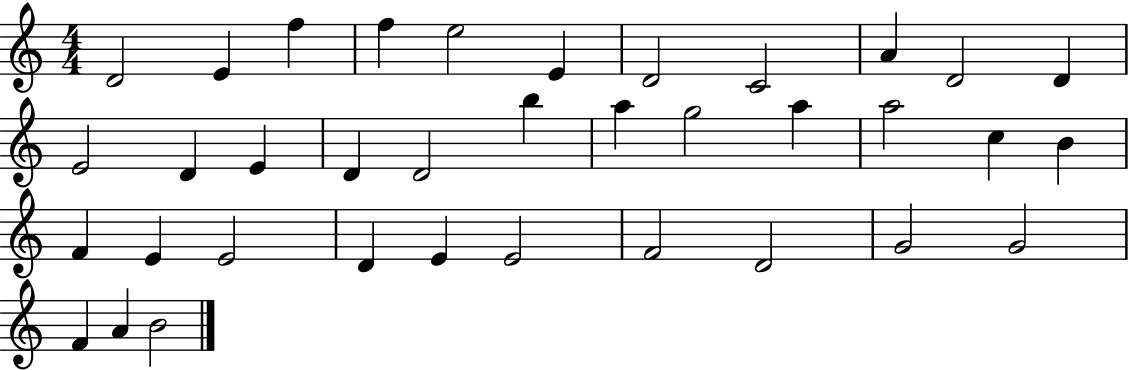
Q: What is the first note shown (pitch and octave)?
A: D4